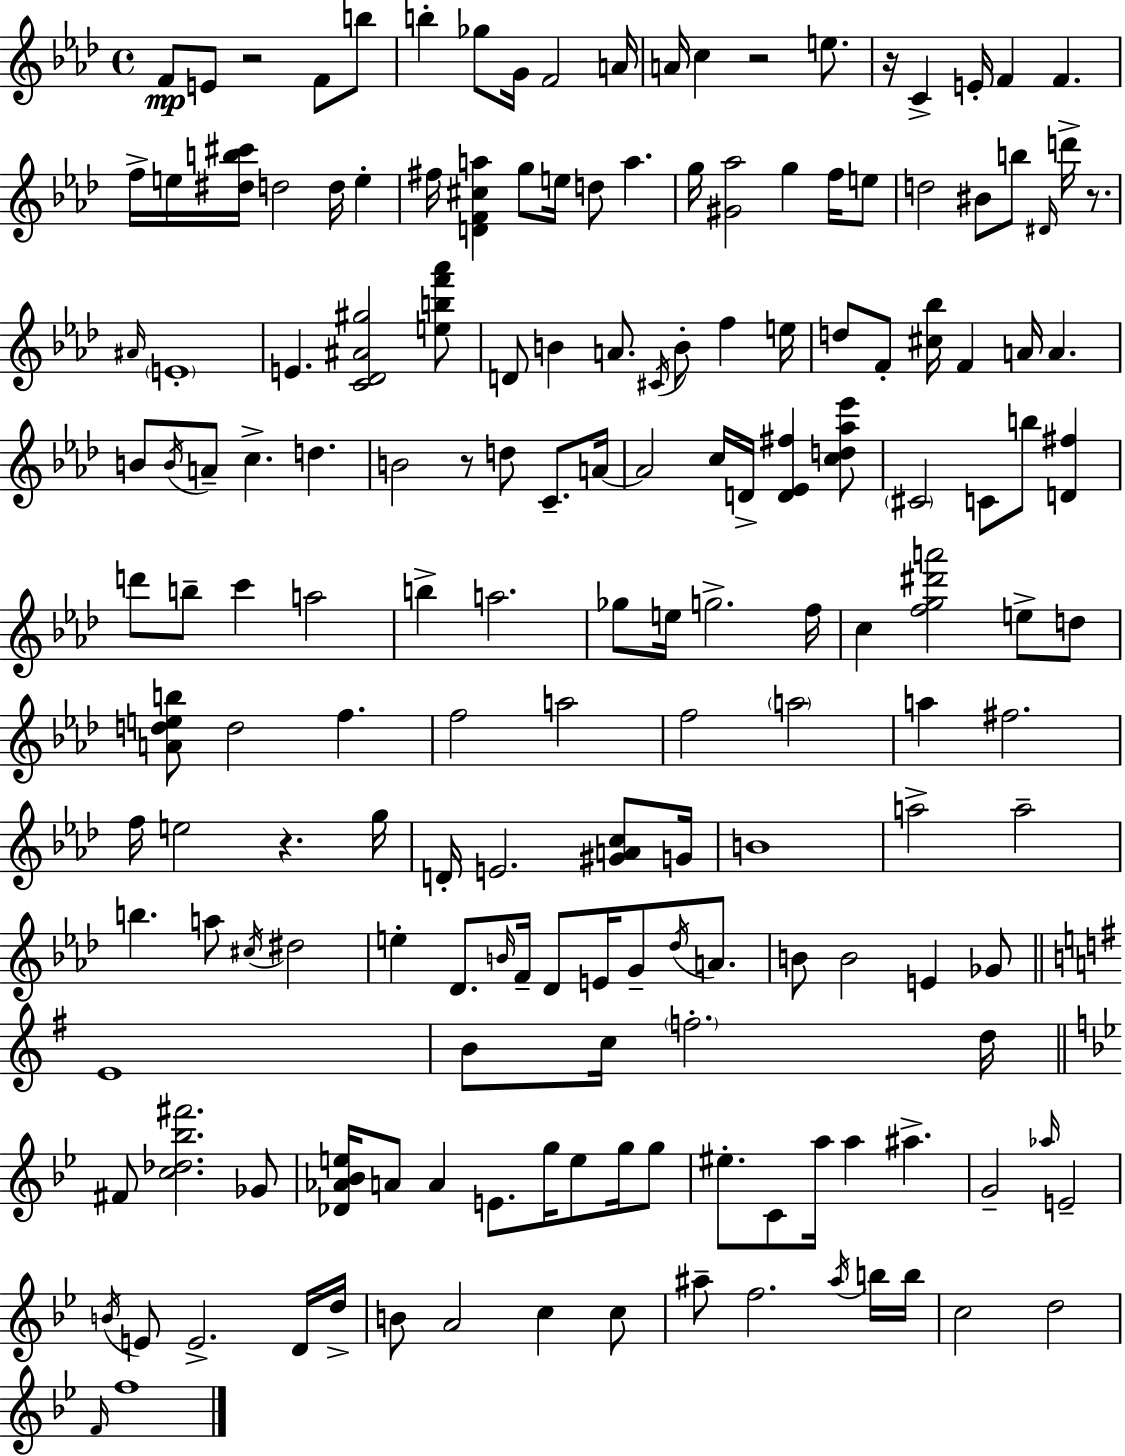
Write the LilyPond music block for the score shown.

{
  \clef treble
  \time 4/4
  \defaultTimeSignature
  \key f \minor
  f'8\mp e'8 r2 f'8 b''8 | b''4-. ges''8 g'16 f'2 a'16 | a'16 c''4 r2 e''8. | r16 c'4-> e'16-. f'4 f'4. | \break f''16-> e''16 <dis'' b'' cis'''>16 d''2 d''16 e''4-. | fis''16 <d' f' cis'' a''>4 g''8 e''16 d''8 a''4. | g''16 <gis' aes''>2 g''4 f''16 e''8 | d''2 bis'8 b''8 \grace { dis'16 } d'''16-> r8. | \break \grace { ais'16 } \parenthesize e'1-. | e'4. <c' des' ais' gis''>2 <e'' b'' f''' aes'''>8 | d'8 b'4 a'8. \acciaccatura { cis'16 } b'8-. f''4 e''16 | d''8 f'8-. <cis'' bes''>16 f'4 a'16 a'4. | \break b'8 \acciaccatura { b'16 } a'8-- c''4.-> d''4. | b'2 r8 d''8 c'8.-- a'16~ | a'2 c''16 d'16-> <d' ees' fis''>4 <c'' d'' aes'' ees'''>8 | \parenthesize cis'2 c'8 b''8 <d' fis''>4 | \break d'''8 b''8-- c'''4 a''2 | b''4-> a''2. | ges''8 e''16 g''2.-> f''16 | c''4 <f'' g'' dis''' a'''>2 e''8-> d''8 | \break <a' d'' e'' b''>8 d''2 f''4. | f''2 a''2 | f''2 \parenthesize a''2 | a''4 fis''2. | \break f''16 e''2 r4. g''16 | d'16-. e'2. <gis' a' c''>8 g'16 | b'1 | a''2-> a''2-- | \break b''4. a''8 \acciaccatura { cis''16 } dis''2 | e''4-. des'8. \grace { b'16 } f'16-- des'8 e'16 g'8-- \acciaccatura { des''16 } a'8. | b'8 b'2 e'4 ges'8 | \bar "||" \break \key g \major e'1 | b'8 c''16 \parenthesize f''2.-. d''16 | \bar "||" \break \key bes \major fis'8 <c'' des'' bes'' fis'''>2. ges'8 | <des' aes' bes' e''>16 a'8 a'4 e'8. g''16 e''8 g''16 g''8 | eis''8.-. c'8 a''16 a''4 ais''4.-> | g'2-- \grace { aes''16 } e'2-- | \break \acciaccatura { b'16 } e'8 e'2.-> d'16 d''16-> | b'8 a'2 c''4 c''8 | ais''8-- f''2. \acciaccatura { ais''16 } b''16 b''16 | c''2 d''2 | \break \grace { f'16 } f''1 | \bar "|."
}